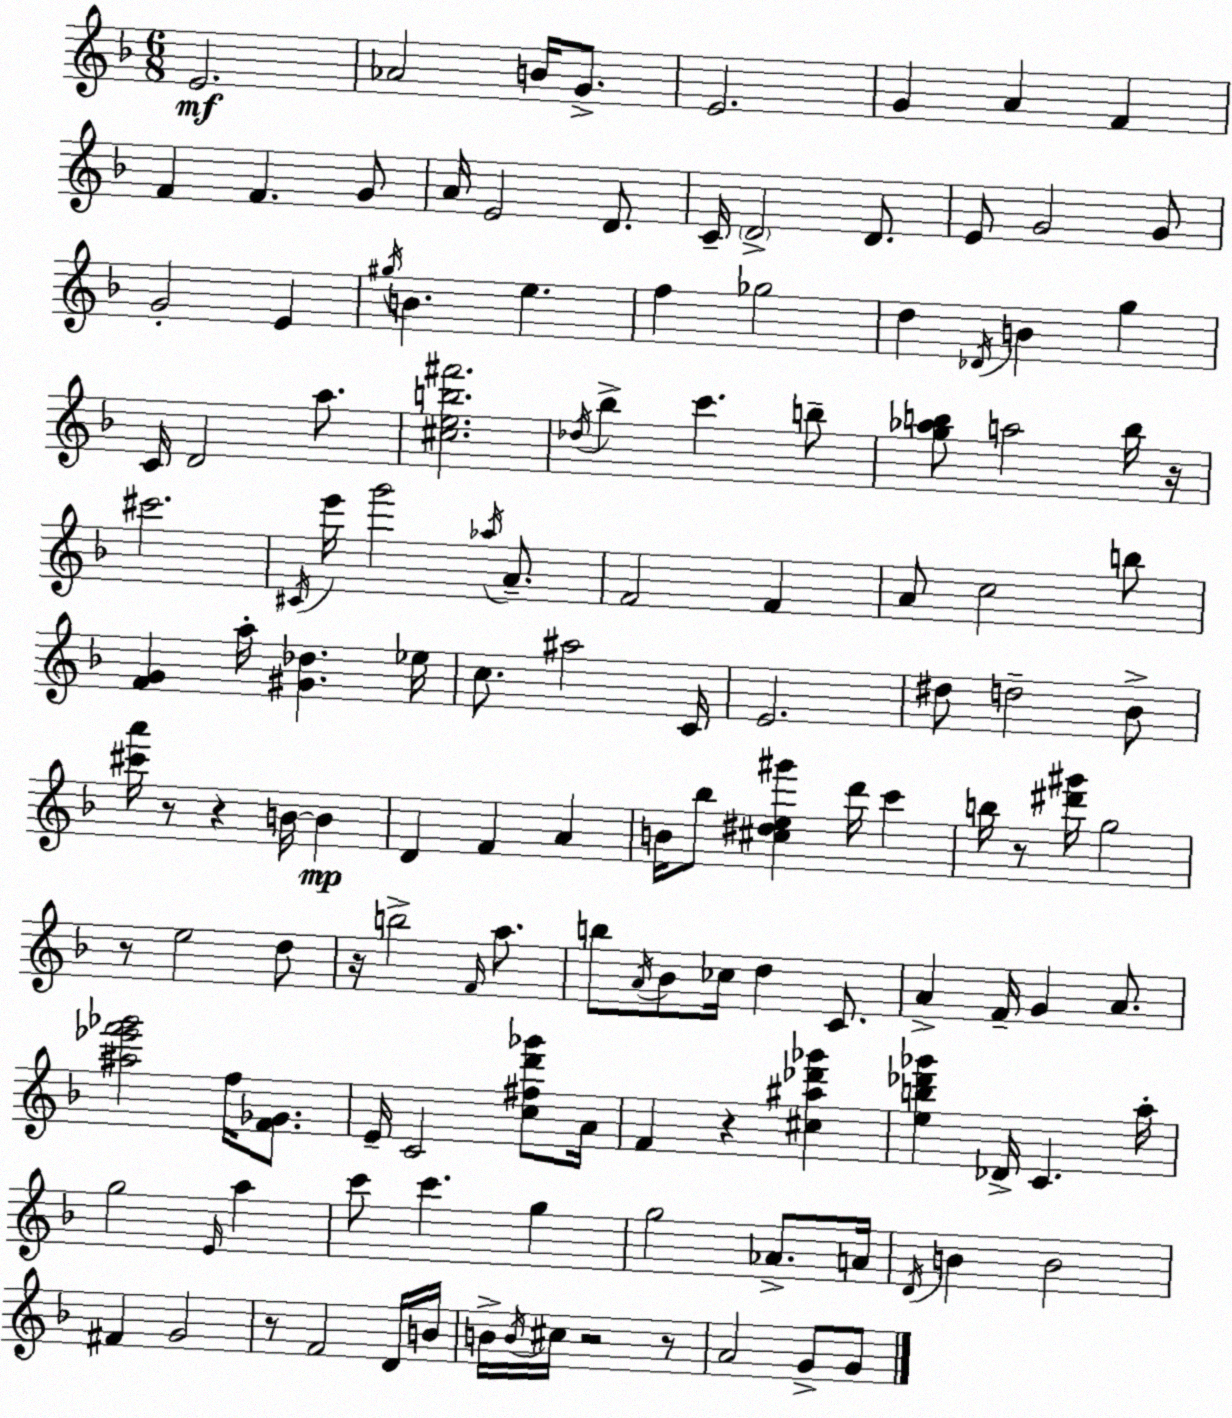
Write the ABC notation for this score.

X:1
T:
M:6/8
L:1/8
K:F
!mf!E6 | _A4 =B/2 !accent!G3/2 | E6 | G2 A2 F2 |
F2 F3 G | A/2 E4 D3/2 | !tenuto!C/2 !accent!D4 D3/2 | E G4 G |
.G4 E2 | {/^g/2} =B3 e3 | f2 _g4 | d2 {/_D/2} =B2 g2 |
C/2 D4 a3/2 | [^ce=b^f']6 | {/_d/2} !accent!b2 c'3 !tenuto!=b | [g_a=b] =a4 =b/2 z/2 |
^c'6 | {/^C/2} e'/2 g'4 {/_a/2} !tenuto!=A3/2 | F4 F2 | A c4 =b |
[FG]2 .a/2 [^G_d]3 _e/2 | c3/2 ^a4 C/2 | E6 | ^d !tenuto!=d4 !accent!B |
[^c'a']/2 z z2 =B/2- !mp!=B2 | D2 F2 A2 | =B/2 _b [^c^de^g']2 =d'/2 =c'2 | =b/2 z [^d'^g']/2 =g4 |
z e4 d | z/2 !accent!=b4 {F/2} a3/2 | =b {/A/2} _B _c/2 d2 =C3/2 | !accent!A2 !tenuto!F/2 G2 A3/2 |
[^a_e'f'_g']4 f/2 [F_G]3/2 | !tenuto!E/2 C4 [c^fd'_g'] A/2 | F2 z2 [^c^a_d'_g']2 | [e=b_d'_g']2 !accent!_D/2 C3 .a/2 |
g4 {E/2} a2 | c' c'3 g2 | g4 !accent!_A3/2 =A/2 | {/D/2} =B2 =B4 |
^F2 G4 | z F4 D/2 =B/2 | !accent!=B/2 {/=B/2} ^c/2 z4 z | A4 !accent!G G |]